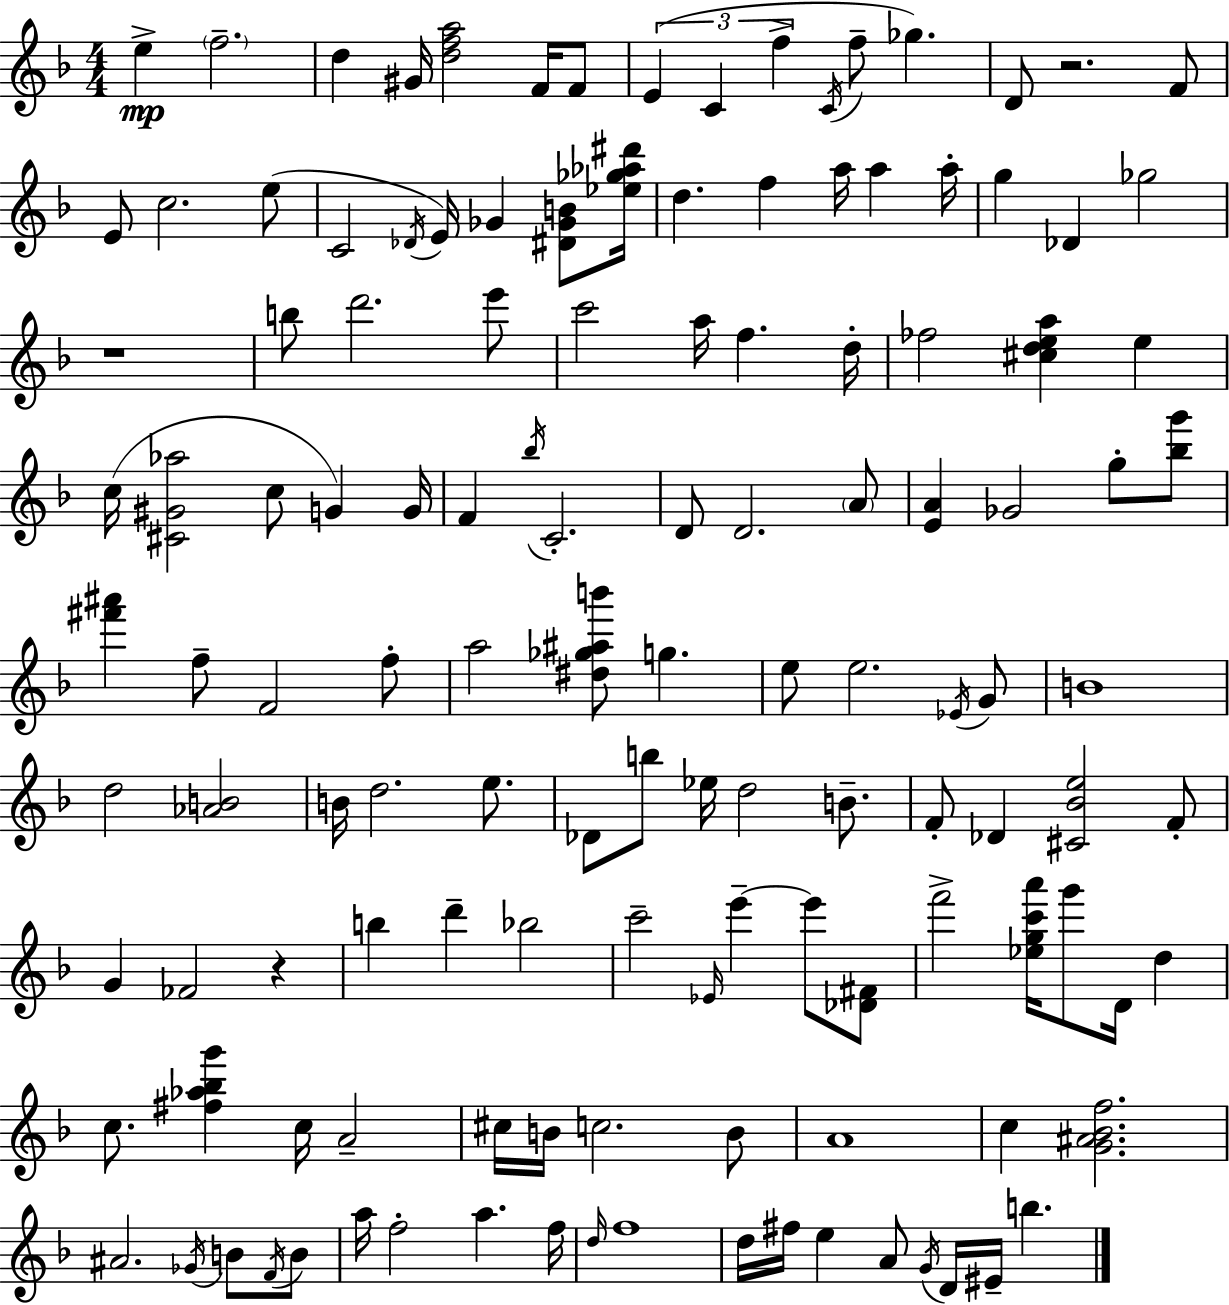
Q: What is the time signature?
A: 4/4